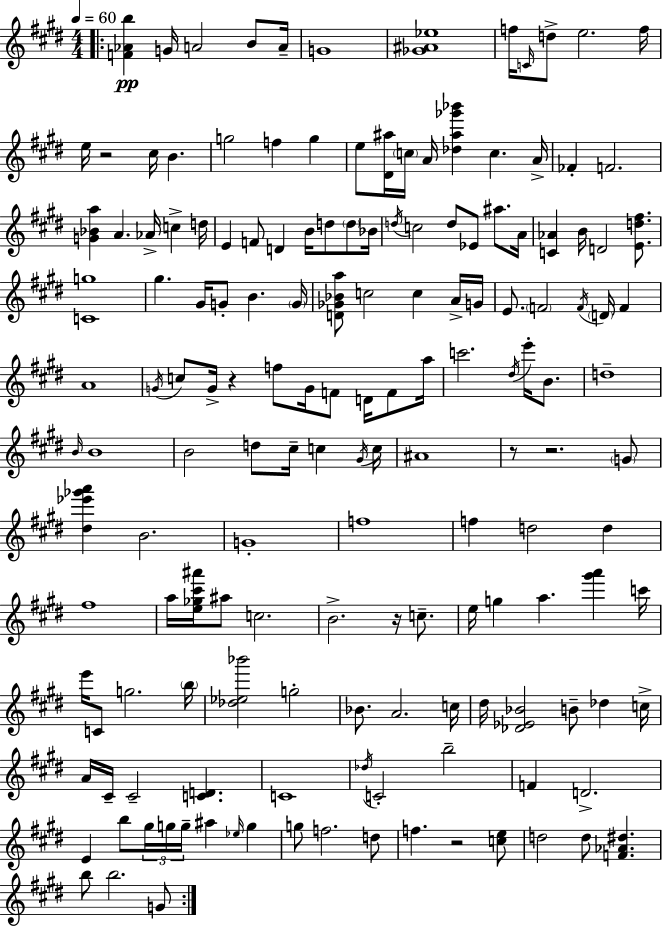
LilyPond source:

{
  \clef treble
  \numericTimeSignature
  \time 4/4
  \key e \major
  \tempo 4 = 60
  \repeat volta 2 { \bar ".|:" <f' aes' b''>4\pp g'16 a'2 b'8 a'16-- | g'1 | <ges' ais' ees''>1 | f''16 \grace { c'16 } d''8-> e''2. f''16 | \break e''16 r2 cis''16 b'4. | g''2 f''4 g''4 | e''8 <dis' ais''>16 \parenthesize c''16 a'16 <des'' ais'' ges''' bes'''>4 c''4. a'16-> | fes'4-. f'2. | \break <g' bes' a''>4 a'4. aes'16-> c''4-> d''16 | e'4 f'8 d'4 b'16 d''8 \parenthesize d''8 bes'16 | \acciaccatura { d''16 } c''2 d''8 ees'8 ais''8. a'16 | <c' aes'>4 b'16 d'2 <e' d'' fis''>8. | \break <c' g''>1 | gis''4. gis'16 g'8-. b'4. \parenthesize g'16 | <d' ges' bes' a''>8 c''2 c''4 a'16-> g'16 | e'8. \parenthesize f'2 \acciaccatura { f'16 } \parenthesize d'16 f'4 | \break a'1 | \acciaccatura { g'16 } c''8 g'16-> r4 f''8 g'16 f'8 d'16 f'8 a''16 | c'''2. \acciaccatura { dis''16 } e'''16-. b'8. | d''1-- | \break \grace { b'16 } b'1 | b'2 d''8 cis''16-- c''4 \acciaccatura { gis'16 } c''16 | ais'1 | r8 r2. \parenthesize g'8 | \break <dis'' ees''' ges''' a'''>4 b'2. | g'1-. | f''1 | f''4 d''2 d''4 | \break fis''1 | a''16 <e'' ges'' cis''' ais'''>16 ais''8 c''2. | b'2.-> r16 c''8.-- | e''16 g''4 a''4. <gis''' a'''>4 c'''16 | \break e'''16 c'8 g''2. \parenthesize b''16 | <des'' ees'' bes'''>2 g''2-. | bes'8. a'2. c''16 | dis''16 <des' ees' bes'>2 b'8-- des''4 c''16-> | \break a'16 cis'16-- cis'2-- <c' d'>4. | c'1 | \acciaccatura { des''16 } c'2-. b''2-- | f'4 d'2.-> | \break e'4 b''8 \tuplet 3/2 { gis''16 g''16 g''16-- } ais''4 \grace { ees''16 } g''4 | g''8 f''2. d''8 | f''4. r2 <c'' e''>8 | d''2 d''8 <f' aes' dis''>4. | \break b''8 b''2. g'8 | }
}